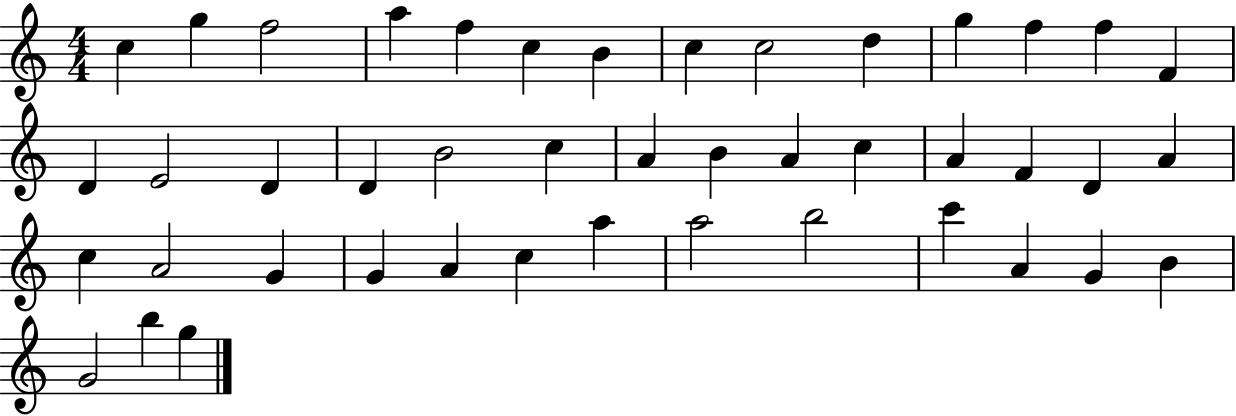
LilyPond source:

{
  \clef treble
  \numericTimeSignature
  \time 4/4
  \key c \major
  c''4 g''4 f''2 | a''4 f''4 c''4 b'4 | c''4 c''2 d''4 | g''4 f''4 f''4 f'4 | \break d'4 e'2 d'4 | d'4 b'2 c''4 | a'4 b'4 a'4 c''4 | a'4 f'4 d'4 a'4 | \break c''4 a'2 g'4 | g'4 a'4 c''4 a''4 | a''2 b''2 | c'''4 a'4 g'4 b'4 | \break g'2 b''4 g''4 | \bar "|."
}